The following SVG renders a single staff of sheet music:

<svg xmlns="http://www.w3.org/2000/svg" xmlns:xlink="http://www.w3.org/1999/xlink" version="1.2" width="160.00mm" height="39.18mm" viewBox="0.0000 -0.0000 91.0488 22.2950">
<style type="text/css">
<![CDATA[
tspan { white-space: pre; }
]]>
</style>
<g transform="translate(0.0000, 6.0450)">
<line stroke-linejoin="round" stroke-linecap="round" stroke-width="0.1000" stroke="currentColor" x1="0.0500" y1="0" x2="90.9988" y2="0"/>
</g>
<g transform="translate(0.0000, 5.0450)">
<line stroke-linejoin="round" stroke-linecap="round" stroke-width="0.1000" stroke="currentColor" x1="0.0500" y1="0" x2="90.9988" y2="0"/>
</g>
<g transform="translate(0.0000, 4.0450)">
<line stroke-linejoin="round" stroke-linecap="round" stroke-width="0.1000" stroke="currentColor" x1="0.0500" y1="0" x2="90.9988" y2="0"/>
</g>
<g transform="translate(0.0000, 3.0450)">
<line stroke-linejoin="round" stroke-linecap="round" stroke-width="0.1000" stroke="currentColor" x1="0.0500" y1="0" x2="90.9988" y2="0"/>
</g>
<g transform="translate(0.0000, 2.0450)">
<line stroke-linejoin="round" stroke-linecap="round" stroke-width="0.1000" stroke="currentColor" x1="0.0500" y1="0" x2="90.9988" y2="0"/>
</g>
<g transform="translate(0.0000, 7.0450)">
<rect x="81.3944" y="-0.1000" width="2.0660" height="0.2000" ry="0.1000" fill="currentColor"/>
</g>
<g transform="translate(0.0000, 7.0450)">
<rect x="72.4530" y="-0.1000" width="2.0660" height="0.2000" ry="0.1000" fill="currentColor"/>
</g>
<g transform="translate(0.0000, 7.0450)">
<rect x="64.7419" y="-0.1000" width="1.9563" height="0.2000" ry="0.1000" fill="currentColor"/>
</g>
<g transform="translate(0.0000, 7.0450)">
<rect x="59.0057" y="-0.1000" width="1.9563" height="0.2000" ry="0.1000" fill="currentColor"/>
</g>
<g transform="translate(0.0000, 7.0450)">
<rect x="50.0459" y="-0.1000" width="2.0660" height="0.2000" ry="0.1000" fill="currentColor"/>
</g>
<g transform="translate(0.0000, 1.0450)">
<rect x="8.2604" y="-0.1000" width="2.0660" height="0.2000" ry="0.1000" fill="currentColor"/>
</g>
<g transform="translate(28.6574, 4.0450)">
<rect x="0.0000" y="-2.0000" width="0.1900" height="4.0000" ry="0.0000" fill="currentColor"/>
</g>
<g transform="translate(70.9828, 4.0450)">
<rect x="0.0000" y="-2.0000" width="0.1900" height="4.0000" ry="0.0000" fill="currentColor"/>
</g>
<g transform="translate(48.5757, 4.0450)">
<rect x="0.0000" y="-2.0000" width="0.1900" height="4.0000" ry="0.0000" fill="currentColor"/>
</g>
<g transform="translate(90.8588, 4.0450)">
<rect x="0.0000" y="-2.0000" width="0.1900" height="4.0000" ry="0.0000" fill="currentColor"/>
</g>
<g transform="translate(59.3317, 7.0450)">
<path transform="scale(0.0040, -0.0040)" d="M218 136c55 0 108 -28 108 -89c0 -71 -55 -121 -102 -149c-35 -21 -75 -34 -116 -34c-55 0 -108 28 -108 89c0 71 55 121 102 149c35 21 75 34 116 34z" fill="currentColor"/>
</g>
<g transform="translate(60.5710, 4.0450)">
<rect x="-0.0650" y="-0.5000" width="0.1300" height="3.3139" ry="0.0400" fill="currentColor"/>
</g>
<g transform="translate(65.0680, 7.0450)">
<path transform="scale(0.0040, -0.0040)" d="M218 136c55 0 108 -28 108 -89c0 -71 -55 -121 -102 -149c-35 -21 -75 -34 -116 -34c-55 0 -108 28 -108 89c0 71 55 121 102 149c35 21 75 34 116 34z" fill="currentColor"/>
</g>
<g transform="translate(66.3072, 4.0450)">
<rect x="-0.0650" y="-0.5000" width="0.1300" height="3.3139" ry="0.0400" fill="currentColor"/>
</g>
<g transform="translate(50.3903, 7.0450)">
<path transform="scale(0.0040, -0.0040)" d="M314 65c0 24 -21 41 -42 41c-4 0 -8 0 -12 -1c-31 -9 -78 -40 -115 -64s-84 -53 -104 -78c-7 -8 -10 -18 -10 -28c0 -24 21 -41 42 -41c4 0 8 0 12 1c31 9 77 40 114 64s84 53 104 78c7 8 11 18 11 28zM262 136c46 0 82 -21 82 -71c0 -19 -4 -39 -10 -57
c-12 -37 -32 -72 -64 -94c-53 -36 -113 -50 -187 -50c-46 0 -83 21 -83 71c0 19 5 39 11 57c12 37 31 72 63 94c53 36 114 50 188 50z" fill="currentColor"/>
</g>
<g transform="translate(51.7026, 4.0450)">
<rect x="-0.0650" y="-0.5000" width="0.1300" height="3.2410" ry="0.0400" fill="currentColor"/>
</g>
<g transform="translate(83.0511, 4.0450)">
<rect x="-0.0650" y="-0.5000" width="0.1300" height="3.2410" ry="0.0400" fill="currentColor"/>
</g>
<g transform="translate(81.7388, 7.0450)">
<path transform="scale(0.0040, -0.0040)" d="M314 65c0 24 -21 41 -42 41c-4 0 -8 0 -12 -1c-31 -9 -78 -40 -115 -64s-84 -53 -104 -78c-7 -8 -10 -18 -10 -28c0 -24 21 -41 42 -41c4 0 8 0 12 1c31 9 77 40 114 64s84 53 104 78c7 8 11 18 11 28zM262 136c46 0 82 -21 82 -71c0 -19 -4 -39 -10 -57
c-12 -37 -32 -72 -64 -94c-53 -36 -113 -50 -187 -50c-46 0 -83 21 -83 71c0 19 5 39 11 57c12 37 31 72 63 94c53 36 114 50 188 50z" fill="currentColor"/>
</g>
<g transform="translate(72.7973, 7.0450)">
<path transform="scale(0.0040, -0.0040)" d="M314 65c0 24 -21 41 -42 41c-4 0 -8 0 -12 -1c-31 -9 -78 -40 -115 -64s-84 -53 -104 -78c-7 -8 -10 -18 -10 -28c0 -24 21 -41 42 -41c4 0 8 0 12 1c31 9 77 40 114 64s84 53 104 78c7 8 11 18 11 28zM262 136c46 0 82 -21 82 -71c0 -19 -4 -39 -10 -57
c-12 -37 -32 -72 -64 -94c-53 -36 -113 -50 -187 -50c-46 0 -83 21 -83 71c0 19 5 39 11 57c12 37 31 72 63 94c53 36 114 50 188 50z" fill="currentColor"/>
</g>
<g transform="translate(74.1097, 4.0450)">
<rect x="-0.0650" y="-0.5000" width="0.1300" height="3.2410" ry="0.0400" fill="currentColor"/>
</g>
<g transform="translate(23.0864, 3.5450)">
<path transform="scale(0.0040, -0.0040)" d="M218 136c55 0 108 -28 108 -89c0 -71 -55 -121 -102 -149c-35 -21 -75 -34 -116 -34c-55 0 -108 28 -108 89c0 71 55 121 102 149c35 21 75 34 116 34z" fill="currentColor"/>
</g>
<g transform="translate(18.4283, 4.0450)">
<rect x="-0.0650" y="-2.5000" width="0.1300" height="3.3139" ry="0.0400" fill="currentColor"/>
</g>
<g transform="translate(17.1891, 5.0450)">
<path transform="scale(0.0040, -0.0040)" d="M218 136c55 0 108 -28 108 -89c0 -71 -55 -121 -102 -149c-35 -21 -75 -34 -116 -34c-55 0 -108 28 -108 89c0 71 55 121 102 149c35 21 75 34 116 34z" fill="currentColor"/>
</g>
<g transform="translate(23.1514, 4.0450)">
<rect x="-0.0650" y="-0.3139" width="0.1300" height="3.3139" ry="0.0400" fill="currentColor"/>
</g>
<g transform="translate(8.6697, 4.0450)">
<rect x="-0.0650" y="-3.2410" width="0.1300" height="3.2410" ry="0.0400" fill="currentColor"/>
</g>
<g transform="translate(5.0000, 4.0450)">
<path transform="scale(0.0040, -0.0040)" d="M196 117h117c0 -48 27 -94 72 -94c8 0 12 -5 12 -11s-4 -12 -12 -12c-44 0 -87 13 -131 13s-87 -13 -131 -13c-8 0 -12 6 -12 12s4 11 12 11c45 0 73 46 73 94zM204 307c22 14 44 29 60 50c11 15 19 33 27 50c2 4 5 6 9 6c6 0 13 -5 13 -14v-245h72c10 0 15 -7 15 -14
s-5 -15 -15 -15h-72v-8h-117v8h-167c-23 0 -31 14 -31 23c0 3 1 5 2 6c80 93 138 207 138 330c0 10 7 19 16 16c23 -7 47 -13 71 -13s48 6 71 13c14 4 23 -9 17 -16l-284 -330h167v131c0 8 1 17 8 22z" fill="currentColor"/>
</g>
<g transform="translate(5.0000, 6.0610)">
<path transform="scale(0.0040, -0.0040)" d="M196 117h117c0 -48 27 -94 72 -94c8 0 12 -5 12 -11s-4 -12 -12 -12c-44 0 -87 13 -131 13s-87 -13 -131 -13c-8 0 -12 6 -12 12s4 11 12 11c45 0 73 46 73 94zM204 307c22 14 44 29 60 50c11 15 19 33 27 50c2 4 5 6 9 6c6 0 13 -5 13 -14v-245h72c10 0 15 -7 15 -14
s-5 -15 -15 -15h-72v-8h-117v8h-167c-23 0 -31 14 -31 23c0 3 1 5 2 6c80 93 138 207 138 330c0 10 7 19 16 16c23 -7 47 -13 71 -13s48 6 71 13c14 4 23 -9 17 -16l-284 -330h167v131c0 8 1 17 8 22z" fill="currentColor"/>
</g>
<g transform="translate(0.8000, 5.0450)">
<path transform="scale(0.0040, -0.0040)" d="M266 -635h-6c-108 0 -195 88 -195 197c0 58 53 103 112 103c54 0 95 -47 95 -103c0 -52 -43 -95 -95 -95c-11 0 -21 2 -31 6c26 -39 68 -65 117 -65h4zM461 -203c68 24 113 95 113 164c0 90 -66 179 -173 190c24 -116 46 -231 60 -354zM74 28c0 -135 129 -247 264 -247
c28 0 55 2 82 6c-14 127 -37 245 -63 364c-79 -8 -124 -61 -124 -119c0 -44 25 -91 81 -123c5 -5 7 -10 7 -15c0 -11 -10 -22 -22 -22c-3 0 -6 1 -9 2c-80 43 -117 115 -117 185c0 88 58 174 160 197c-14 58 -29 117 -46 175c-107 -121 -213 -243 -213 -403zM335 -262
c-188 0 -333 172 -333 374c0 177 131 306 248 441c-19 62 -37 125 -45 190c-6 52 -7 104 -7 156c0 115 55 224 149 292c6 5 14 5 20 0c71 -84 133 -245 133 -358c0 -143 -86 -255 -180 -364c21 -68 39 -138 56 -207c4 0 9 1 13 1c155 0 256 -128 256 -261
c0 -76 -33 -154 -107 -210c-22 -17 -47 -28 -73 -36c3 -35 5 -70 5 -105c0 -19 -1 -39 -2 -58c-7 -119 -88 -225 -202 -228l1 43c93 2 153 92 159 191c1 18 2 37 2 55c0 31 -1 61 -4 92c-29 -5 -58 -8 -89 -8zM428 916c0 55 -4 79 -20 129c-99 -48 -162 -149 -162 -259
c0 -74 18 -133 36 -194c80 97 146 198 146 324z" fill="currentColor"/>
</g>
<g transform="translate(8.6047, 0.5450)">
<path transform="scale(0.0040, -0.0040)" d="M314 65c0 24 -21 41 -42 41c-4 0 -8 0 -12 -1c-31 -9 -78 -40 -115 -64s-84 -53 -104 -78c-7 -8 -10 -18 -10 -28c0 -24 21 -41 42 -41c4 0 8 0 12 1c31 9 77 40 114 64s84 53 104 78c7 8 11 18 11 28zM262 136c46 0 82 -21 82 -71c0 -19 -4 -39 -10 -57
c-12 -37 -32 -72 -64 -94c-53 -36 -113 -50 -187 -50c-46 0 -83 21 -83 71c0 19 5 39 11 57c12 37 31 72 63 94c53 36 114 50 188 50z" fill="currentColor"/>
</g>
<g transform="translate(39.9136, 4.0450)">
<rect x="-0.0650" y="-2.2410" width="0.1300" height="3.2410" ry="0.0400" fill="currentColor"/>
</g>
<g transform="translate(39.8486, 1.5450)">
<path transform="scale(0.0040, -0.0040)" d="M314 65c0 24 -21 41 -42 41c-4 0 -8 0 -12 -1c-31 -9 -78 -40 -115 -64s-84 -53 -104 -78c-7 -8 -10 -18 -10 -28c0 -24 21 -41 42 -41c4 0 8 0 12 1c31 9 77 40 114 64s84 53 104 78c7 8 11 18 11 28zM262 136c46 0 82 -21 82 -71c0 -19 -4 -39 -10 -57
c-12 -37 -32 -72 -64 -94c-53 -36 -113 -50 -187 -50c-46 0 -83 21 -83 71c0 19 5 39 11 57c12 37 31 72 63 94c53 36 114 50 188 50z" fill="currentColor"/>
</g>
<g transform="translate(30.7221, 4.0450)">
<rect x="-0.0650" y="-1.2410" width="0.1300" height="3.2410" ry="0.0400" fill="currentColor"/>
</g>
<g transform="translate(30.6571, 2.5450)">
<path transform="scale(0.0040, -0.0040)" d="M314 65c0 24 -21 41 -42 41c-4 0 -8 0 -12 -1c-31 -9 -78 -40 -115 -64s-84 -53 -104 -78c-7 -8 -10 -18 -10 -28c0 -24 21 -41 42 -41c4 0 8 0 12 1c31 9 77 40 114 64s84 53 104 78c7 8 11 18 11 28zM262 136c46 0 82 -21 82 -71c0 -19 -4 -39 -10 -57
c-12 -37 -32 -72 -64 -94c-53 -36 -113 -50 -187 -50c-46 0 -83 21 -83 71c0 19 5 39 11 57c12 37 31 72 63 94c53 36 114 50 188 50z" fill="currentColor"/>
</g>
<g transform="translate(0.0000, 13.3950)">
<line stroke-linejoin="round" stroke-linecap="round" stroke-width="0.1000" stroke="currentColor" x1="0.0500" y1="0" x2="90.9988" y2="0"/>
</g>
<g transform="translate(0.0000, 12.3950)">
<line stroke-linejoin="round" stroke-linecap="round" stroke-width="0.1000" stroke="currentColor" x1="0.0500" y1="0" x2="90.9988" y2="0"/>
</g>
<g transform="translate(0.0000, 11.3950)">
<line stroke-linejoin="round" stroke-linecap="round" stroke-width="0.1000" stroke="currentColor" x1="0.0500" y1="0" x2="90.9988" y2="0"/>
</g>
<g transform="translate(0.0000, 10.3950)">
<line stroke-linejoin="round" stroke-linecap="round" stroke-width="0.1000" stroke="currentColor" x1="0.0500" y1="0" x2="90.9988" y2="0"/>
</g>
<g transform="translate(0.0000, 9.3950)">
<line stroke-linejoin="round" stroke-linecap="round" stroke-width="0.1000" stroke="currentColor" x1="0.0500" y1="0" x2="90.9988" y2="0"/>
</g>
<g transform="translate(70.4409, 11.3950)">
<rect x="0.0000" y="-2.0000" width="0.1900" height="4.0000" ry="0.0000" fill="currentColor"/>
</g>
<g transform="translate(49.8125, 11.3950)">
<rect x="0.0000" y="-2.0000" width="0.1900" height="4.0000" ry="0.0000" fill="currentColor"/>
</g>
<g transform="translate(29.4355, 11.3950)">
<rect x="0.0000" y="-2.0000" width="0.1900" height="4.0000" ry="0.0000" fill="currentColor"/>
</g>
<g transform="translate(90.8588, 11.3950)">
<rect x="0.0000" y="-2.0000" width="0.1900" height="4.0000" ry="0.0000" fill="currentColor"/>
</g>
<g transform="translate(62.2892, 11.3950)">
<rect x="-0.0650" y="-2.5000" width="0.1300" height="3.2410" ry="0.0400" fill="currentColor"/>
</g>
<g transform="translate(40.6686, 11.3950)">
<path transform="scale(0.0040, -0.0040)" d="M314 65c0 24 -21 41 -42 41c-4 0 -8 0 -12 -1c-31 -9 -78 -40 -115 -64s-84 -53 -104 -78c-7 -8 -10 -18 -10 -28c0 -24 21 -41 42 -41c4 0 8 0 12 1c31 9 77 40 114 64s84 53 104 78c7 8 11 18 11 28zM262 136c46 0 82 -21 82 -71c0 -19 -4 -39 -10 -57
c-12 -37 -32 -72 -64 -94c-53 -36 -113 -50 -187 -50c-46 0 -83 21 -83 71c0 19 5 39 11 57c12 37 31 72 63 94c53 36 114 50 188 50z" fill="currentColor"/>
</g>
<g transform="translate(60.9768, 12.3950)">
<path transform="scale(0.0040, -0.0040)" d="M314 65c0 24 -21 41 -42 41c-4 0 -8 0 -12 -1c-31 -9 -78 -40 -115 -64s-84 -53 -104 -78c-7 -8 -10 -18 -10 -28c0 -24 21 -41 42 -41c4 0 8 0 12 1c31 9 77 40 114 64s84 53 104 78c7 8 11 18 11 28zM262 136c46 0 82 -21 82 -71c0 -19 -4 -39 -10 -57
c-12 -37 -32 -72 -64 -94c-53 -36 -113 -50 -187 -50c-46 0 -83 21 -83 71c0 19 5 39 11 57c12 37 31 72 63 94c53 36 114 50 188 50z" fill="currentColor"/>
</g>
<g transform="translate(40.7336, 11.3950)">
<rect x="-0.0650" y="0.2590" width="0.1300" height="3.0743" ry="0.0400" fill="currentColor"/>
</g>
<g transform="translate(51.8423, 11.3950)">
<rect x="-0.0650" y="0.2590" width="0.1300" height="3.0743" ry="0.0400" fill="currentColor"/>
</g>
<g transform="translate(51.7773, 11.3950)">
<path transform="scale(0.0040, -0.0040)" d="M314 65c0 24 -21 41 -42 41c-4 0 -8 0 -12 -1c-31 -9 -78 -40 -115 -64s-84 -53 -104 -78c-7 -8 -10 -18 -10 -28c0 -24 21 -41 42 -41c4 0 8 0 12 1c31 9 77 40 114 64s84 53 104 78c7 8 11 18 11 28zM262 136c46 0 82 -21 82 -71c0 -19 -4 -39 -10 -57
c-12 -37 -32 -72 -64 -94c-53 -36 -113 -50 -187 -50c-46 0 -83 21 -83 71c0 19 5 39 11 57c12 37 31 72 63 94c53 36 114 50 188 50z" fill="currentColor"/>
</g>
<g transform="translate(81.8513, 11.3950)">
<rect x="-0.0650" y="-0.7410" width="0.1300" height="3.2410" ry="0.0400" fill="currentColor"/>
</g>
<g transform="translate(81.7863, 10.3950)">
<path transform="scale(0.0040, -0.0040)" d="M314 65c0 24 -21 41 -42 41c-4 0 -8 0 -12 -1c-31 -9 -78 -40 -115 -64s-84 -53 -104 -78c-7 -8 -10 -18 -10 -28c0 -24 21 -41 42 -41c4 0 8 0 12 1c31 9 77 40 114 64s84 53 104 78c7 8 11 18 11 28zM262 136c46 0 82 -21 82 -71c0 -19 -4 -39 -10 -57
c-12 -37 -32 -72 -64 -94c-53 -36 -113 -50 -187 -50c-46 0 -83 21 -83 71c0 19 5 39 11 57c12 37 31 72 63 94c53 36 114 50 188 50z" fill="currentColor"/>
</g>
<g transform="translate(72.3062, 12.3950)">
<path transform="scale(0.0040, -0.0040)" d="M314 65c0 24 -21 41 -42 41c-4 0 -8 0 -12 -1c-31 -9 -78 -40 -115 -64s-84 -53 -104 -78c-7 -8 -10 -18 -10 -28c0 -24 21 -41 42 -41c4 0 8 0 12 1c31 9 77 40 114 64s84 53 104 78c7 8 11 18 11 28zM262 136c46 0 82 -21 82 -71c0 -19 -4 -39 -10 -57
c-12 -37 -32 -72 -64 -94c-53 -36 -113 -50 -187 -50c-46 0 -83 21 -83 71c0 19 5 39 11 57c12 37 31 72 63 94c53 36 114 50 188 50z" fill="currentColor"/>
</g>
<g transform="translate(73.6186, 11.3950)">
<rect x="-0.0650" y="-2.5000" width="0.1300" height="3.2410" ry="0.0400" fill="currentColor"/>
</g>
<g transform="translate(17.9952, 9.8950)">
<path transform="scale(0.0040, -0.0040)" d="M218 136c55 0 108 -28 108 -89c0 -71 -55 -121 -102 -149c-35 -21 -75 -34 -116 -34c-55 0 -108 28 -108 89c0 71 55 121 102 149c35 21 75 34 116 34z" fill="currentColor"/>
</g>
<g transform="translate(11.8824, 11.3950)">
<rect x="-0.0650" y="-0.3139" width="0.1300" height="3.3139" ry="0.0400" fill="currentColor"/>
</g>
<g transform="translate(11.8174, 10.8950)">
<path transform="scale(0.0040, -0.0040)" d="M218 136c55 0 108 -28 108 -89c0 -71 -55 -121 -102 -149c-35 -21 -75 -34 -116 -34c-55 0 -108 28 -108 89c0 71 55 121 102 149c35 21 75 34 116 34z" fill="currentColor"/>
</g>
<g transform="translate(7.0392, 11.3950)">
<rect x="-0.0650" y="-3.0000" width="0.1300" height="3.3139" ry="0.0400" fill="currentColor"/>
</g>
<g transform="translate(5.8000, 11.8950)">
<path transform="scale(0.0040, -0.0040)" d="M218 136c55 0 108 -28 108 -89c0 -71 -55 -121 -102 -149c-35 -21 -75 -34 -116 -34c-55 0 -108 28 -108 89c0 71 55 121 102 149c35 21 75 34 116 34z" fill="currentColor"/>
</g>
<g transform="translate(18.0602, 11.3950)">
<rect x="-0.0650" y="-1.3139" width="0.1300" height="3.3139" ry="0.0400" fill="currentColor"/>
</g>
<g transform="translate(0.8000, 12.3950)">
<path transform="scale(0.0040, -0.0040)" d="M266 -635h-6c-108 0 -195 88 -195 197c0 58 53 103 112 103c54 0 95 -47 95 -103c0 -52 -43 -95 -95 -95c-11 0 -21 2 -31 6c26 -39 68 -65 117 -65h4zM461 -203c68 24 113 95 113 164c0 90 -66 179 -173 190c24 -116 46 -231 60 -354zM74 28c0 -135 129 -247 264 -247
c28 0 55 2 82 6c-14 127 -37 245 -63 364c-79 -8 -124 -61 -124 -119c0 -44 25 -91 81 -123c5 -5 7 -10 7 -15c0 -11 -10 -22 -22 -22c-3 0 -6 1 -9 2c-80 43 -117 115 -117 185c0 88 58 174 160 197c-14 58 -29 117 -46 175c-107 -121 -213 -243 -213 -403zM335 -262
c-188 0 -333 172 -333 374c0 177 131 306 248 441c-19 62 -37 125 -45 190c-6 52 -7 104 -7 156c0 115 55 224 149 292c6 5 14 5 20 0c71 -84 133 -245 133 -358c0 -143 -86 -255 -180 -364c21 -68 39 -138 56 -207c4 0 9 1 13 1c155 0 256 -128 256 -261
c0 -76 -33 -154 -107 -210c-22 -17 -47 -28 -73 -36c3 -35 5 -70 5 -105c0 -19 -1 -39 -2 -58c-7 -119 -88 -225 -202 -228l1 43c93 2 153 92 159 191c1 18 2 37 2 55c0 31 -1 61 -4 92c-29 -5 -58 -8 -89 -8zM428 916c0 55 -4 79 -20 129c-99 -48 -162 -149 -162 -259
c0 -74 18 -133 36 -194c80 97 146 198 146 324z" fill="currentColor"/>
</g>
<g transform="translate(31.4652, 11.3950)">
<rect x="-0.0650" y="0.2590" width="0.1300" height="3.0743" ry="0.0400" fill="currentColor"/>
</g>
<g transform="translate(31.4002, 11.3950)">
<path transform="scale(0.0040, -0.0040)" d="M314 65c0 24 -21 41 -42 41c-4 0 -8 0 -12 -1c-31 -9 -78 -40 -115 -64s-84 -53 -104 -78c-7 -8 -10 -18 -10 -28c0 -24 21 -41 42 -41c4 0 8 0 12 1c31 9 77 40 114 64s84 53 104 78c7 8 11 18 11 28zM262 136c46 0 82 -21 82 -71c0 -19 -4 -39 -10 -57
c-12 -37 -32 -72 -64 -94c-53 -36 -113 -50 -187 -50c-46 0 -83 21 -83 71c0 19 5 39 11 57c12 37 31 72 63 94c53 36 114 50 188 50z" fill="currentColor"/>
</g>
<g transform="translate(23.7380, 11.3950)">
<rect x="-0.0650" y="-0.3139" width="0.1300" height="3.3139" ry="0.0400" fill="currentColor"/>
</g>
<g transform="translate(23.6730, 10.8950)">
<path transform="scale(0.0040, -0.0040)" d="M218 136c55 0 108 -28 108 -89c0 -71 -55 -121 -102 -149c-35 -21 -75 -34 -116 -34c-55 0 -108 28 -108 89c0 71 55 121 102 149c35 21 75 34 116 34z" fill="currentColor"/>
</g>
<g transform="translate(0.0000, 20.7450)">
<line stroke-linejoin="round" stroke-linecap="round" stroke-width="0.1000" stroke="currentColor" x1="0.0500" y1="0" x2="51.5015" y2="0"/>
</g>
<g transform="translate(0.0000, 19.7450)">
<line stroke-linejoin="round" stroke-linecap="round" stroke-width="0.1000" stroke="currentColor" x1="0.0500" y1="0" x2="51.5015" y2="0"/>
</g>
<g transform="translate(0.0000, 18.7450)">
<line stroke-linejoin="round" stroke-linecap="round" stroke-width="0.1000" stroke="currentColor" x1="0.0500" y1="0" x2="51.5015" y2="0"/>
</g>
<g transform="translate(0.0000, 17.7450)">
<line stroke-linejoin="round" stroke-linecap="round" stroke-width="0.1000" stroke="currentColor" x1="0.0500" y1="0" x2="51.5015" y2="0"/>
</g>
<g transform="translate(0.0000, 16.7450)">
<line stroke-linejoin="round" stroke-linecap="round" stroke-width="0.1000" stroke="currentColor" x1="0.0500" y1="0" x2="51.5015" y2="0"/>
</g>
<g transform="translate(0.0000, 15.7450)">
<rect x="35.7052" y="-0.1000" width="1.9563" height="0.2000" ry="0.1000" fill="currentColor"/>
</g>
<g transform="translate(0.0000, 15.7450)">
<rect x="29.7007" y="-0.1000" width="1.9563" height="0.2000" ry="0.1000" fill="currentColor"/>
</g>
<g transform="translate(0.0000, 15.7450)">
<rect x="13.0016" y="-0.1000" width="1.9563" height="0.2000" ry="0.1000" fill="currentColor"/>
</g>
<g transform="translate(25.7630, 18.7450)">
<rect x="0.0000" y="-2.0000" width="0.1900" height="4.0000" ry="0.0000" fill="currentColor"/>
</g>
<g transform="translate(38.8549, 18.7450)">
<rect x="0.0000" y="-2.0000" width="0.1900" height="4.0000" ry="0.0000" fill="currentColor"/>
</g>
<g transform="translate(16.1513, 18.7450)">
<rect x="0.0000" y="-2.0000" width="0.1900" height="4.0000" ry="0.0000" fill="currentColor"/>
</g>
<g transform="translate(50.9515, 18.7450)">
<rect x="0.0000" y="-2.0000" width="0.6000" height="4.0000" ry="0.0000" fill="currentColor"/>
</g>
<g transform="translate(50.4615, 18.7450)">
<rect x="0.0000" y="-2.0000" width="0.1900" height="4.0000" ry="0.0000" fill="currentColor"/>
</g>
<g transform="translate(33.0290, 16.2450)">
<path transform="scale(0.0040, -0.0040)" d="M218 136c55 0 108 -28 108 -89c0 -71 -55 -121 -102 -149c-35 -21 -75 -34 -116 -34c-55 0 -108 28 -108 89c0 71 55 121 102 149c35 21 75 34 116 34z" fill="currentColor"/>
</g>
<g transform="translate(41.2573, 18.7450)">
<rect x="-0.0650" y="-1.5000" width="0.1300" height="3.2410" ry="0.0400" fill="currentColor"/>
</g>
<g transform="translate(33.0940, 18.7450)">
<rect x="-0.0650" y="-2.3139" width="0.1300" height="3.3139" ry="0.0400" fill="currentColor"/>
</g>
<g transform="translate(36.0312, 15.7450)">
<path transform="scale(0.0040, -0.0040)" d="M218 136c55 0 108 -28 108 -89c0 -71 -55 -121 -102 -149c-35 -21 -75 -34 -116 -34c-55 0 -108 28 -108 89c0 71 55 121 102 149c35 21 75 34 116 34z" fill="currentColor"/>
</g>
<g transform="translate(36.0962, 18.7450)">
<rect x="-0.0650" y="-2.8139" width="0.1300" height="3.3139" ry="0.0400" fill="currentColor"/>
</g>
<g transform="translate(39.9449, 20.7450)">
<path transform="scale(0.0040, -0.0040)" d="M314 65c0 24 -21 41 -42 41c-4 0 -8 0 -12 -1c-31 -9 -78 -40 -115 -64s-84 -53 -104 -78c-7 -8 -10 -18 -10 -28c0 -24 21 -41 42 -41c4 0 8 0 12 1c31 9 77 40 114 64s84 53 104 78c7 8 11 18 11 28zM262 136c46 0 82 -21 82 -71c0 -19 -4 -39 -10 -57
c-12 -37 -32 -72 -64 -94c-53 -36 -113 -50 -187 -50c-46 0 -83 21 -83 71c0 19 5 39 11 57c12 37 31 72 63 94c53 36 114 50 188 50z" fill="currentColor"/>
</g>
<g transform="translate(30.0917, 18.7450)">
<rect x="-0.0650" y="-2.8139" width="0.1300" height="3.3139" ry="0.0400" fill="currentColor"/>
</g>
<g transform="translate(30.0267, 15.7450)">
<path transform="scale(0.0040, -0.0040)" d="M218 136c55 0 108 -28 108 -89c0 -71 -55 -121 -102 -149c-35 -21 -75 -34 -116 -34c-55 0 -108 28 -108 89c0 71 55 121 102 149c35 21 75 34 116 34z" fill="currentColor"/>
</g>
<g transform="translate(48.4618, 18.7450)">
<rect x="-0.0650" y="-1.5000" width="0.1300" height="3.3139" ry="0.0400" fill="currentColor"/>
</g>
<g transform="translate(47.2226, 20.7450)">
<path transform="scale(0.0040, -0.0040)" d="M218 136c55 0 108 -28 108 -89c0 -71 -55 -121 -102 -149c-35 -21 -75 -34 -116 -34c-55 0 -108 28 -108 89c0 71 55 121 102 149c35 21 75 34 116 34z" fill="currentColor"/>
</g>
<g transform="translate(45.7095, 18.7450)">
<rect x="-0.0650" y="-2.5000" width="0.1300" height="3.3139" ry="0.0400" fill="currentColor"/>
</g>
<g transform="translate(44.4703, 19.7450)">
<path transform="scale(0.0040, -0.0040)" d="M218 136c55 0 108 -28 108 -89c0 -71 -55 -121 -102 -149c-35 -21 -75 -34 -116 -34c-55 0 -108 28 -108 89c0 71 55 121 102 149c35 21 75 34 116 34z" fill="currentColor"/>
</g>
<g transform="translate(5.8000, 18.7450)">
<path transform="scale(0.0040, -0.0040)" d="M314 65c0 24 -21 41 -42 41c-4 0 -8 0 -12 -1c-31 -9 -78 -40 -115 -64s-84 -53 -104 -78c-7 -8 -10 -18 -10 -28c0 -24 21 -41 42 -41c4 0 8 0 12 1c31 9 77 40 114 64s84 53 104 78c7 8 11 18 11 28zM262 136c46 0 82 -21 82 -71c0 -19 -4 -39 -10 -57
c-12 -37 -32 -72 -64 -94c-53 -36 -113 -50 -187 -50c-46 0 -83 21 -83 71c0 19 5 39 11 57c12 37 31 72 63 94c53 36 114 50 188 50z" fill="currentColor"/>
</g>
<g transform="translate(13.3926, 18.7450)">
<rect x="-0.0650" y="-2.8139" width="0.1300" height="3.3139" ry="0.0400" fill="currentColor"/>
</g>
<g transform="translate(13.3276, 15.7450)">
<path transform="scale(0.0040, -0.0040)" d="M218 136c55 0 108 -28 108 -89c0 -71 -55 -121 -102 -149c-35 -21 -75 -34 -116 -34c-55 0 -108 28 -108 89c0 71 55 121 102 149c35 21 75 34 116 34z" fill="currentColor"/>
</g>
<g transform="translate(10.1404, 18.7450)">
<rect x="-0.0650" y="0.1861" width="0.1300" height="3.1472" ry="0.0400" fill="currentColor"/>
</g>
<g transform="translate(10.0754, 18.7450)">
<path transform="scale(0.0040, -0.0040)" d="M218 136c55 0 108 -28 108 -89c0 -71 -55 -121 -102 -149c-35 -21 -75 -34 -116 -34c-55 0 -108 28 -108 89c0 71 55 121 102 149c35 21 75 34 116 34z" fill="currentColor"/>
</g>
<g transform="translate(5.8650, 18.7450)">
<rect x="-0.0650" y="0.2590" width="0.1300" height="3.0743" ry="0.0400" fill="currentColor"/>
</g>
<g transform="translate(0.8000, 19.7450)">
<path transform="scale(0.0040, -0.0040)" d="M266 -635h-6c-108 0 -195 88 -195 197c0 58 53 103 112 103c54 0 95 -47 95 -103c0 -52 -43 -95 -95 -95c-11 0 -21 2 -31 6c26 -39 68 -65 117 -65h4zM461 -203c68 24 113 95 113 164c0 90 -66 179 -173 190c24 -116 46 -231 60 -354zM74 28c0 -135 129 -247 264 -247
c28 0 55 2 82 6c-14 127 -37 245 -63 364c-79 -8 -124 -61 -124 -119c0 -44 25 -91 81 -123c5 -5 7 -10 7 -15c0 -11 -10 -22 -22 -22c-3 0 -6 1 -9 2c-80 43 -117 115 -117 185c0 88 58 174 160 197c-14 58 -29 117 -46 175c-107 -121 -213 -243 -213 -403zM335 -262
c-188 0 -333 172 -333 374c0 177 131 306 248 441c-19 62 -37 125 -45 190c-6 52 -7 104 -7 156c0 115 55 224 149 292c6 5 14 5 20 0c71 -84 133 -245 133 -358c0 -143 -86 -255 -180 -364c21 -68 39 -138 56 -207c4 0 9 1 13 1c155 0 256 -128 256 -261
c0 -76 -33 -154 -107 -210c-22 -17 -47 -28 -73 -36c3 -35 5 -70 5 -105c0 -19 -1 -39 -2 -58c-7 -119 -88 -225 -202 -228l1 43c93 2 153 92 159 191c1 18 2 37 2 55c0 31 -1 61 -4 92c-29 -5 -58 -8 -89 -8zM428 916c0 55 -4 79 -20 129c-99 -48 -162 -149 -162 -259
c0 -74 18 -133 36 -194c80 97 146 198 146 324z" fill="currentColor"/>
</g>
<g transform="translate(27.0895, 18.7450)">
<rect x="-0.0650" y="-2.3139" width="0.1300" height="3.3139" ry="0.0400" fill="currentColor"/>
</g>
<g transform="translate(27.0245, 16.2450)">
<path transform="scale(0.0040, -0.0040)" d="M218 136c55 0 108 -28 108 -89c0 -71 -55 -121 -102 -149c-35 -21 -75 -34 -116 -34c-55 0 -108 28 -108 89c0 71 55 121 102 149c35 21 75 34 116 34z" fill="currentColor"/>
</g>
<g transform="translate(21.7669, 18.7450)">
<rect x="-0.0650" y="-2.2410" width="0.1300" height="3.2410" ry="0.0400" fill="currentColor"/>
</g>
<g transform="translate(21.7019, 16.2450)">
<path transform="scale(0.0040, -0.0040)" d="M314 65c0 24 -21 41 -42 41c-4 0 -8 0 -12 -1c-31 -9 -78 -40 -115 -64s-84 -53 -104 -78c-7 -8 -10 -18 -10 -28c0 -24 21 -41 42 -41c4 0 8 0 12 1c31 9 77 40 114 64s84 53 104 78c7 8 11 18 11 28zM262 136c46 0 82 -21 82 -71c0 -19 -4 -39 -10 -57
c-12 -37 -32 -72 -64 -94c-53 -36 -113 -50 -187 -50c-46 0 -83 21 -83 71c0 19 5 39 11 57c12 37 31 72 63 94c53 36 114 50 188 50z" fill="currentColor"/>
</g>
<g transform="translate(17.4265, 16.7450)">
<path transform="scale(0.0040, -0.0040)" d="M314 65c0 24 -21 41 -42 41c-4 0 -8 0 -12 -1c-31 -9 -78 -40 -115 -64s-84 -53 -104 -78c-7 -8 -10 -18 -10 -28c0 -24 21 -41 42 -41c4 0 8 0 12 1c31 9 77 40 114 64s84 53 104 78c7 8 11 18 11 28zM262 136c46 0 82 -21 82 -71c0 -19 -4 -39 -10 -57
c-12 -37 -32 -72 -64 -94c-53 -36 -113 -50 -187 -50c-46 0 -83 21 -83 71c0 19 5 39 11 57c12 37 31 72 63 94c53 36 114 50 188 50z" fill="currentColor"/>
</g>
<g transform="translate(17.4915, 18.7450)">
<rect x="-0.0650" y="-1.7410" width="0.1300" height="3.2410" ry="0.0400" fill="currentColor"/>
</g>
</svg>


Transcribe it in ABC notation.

X:1
T:
M:4/4
L:1/8
K:C
b4 G2 c2 | e4 g4 | C4 C2 C2 | C4 C4 |
A2 c2 e2 c2 | B4 B4 | B4 G4 | G4 d4 |
B4 B2 a2 | f4 g4 | g2 a2 g2 a2 | E4 G2 E2 |]